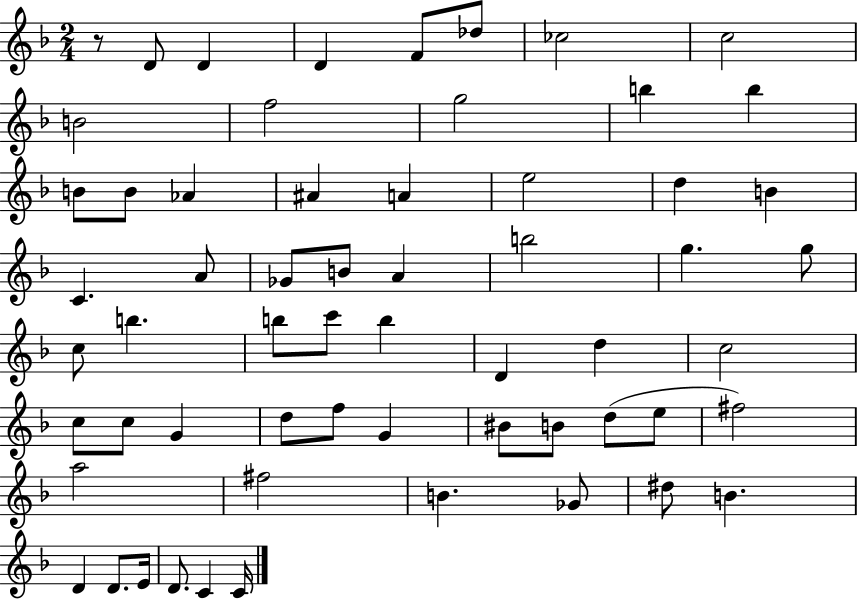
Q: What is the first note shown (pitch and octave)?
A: D4